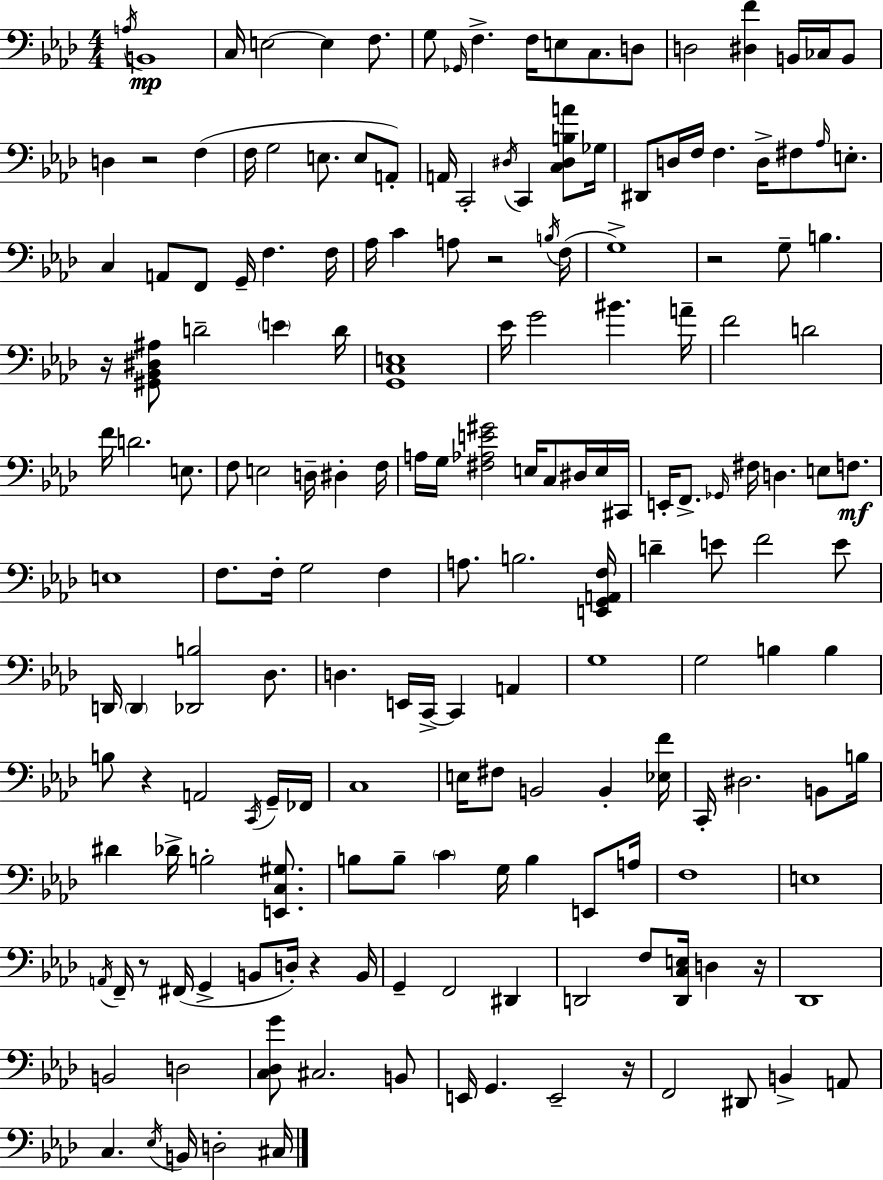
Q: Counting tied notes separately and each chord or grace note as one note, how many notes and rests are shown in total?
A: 181